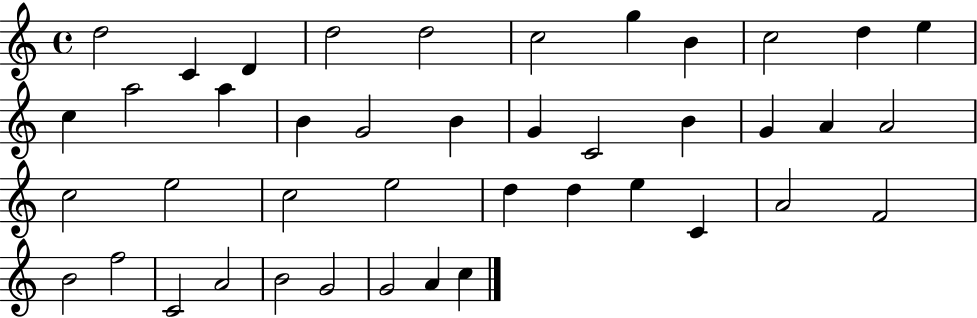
X:1
T:
M:C
L:1/8
K:C
d4 C2 D2 | d4 d4 | c4 g2 B2 | c4 d2 e2 |
c2 a4 a2 | B2 G4 B2 | G2 C4 B2 | G2 A2 A4 |
c4 e4 | c4 e4 | d2 d2 e2 C2 | A4 F4 |
B4 f4 | C4 A4 | B4 G4 | G4 A2 c2 |]